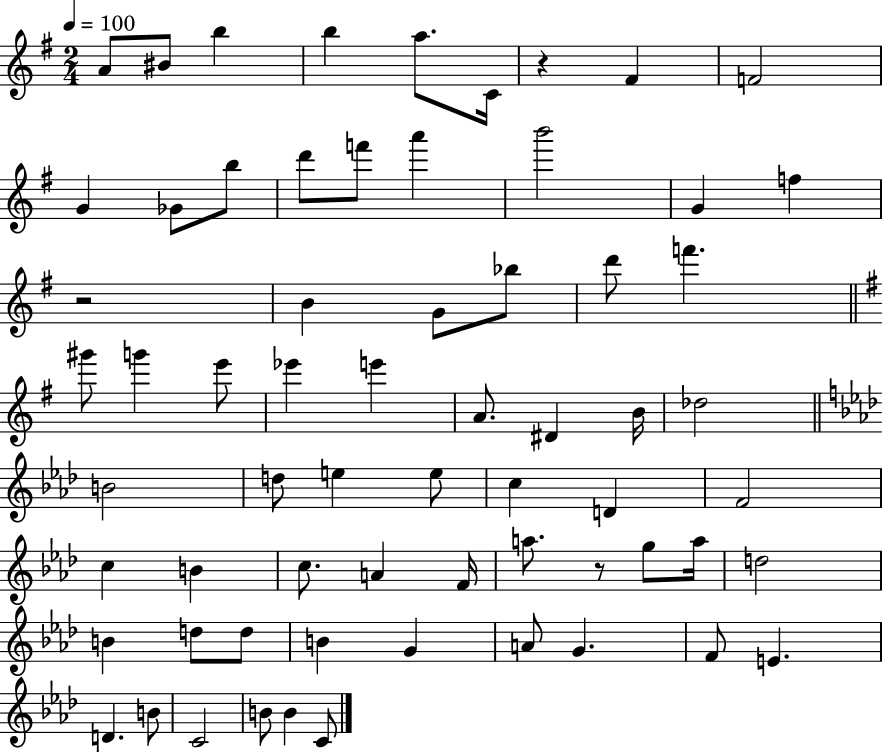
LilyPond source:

{
  \clef treble
  \numericTimeSignature
  \time 2/4
  \key g \major
  \tempo 4 = 100
  a'8 bis'8 b''4 | b''4 a''8. c'16 | r4 fis'4 | f'2 | \break g'4 ges'8 b''8 | d'''8 f'''8 a'''4 | b'''2 | g'4 f''4 | \break r2 | b'4 g'8 bes''8 | d'''8 f'''4. | \bar "||" \break \key g \major gis'''8 g'''4 e'''8 | ees'''4 e'''4 | a'8. dis'4 b'16 | des''2 | \break \bar "||" \break \key aes \major b'2 | d''8 e''4 e''8 | c''4 d'4 | f'2 | \break c''4 b'4 | c''8. a'4 f'16 | a''8. r8 g''8 a''16 | d''2 | \break b'4 d''8 d''8 | b'4 g'4 | a'8 g'4. | f'8 e'4. | \break d'4. b'8 | c'2 | b'8 b'4 c'8 | \bar "|."
}